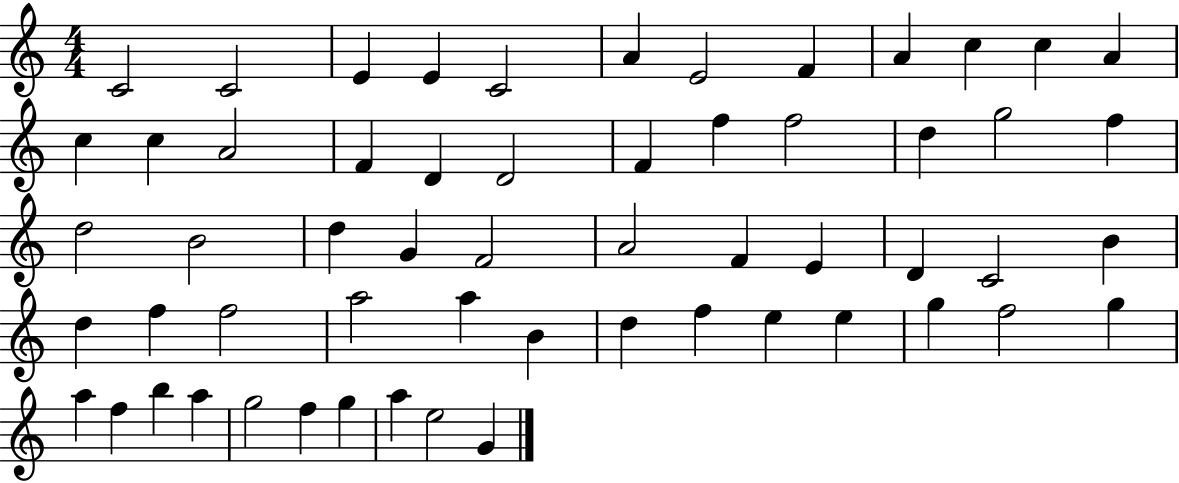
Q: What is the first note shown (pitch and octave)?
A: C4